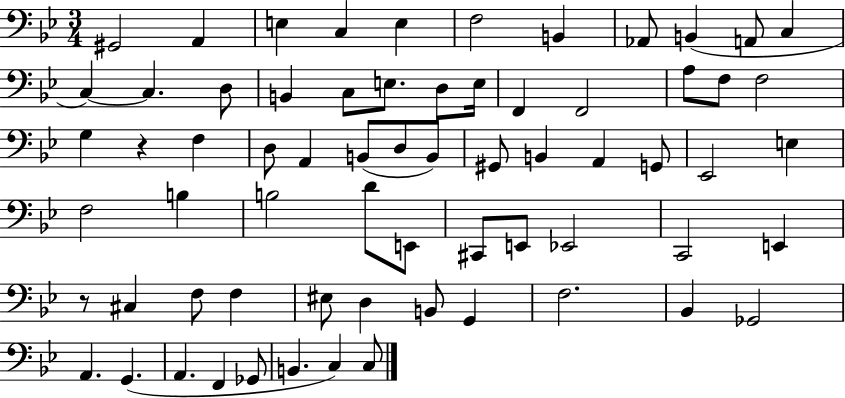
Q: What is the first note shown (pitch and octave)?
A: G#2